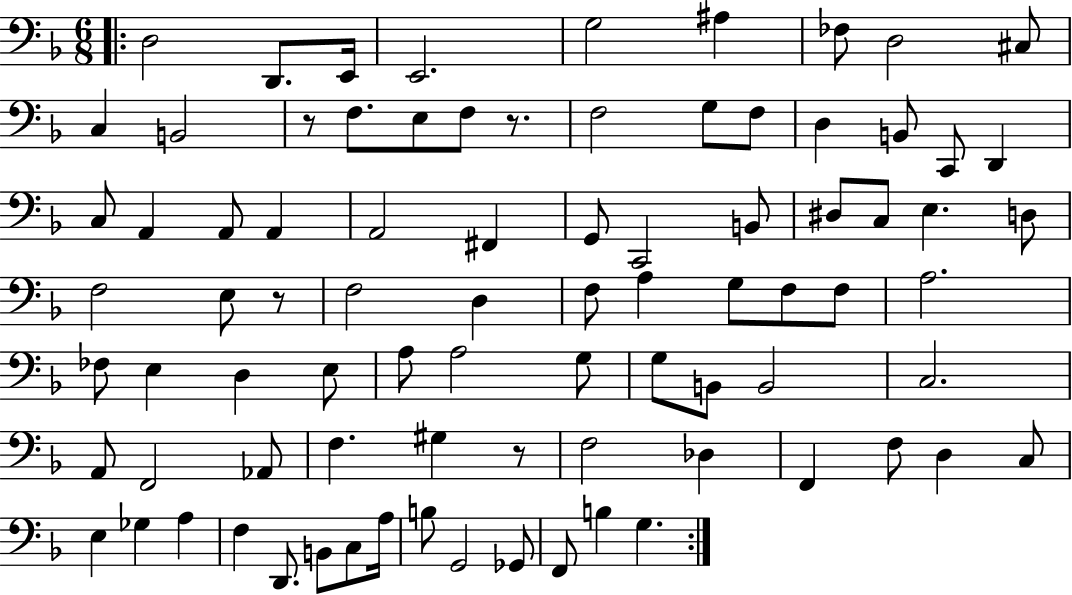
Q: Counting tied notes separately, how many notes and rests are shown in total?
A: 84